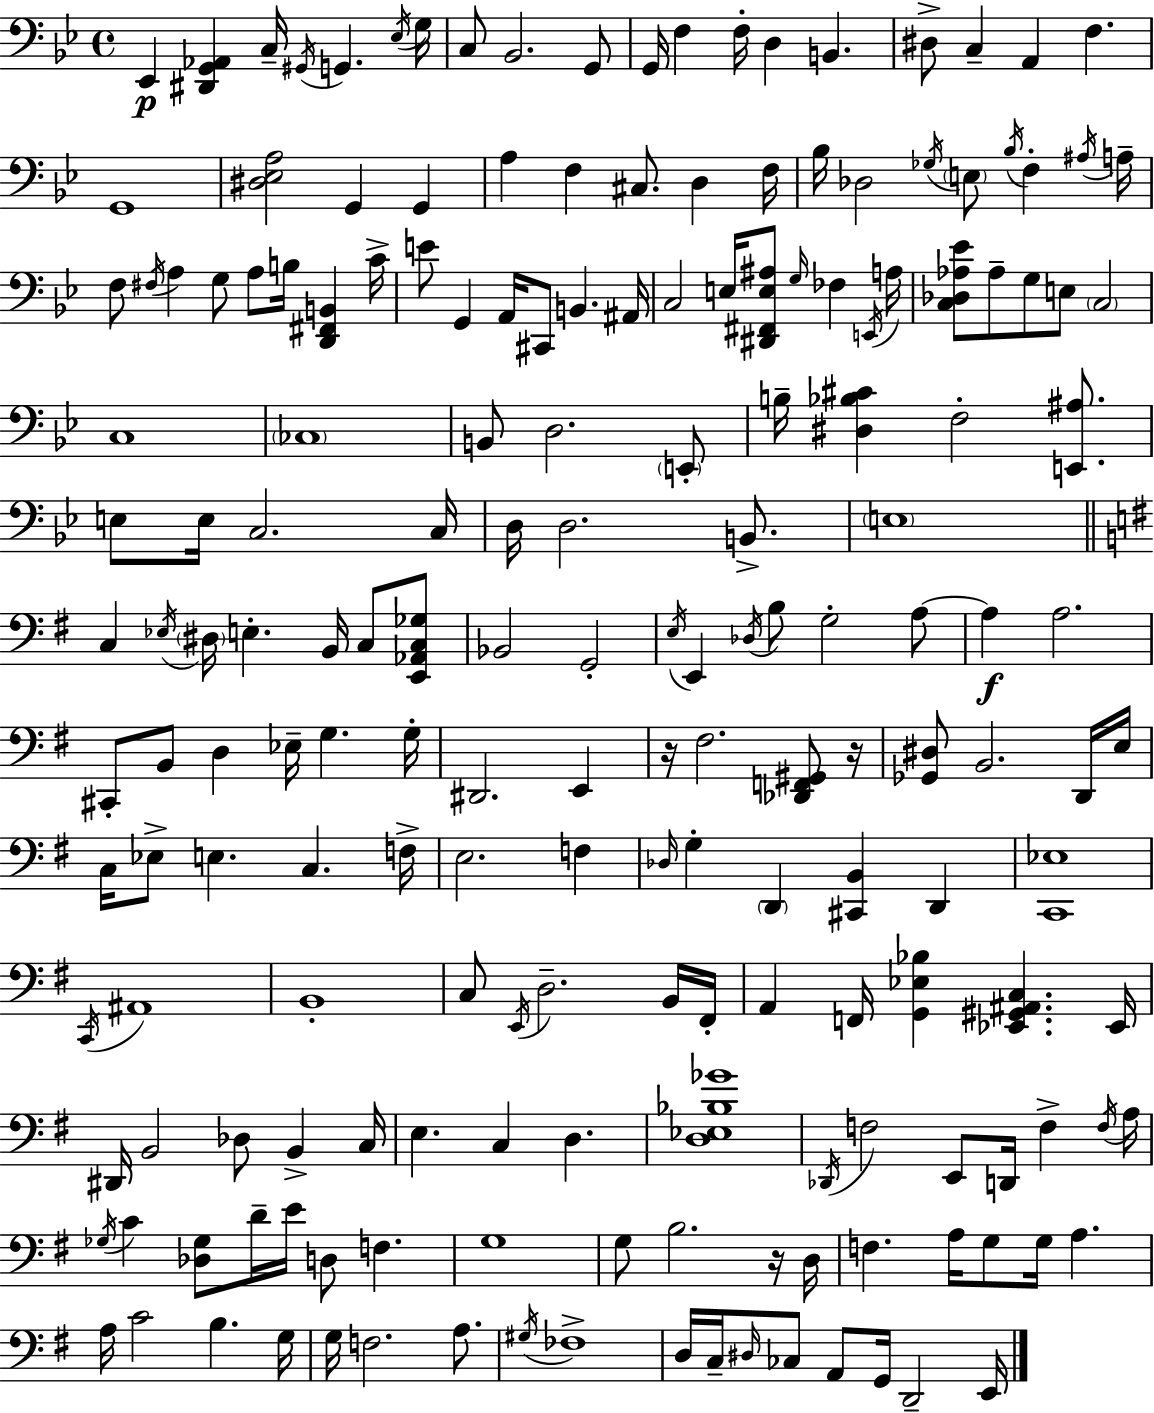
X:1
T:
M:C
L:1/8
K:Gm clef=bass
!p!E,,2 [^D,,G,,_A,,]2 !tenuto!C,/2 {/^G,,/2} =G,,3 {/E,/2} =G,/2 | C, B,,6 G,, | G,,/2 F,2 .F,/2 D,2 =B,,3 | !accent!^D, !tenuto!C,2 A,,2 F,3 |
G,,8 | [^D,E,A,]4 G,,2 G,,2 | A,2 F,2 ^C,3/2 D,2 F,/2 | B,/2 _D,4 {/_G,/2} =E, {/B,/2} .F,2 {/^A,/2} !tenuto!=A,/2 |
F, {/^F,/2} A,2 G, A, =B,/2 [D,,^F,,=B,,]2 !accent!C/2 | =E G,,2 A,,/2 ^C,, =B,,3 ^A,,/2 | C,4 =E,/2 [^D,,^F,,=E,^A,] {G,/2} _F,2 {/=E,,/2} =A,/2 | [C,_D,_A,E] !tenuto!_A, G, =E, C,4 |
C,8 | _C,8 | =B,, D,6 .=E,, | !tenuto!=B,/2 [^D,_B,^C]2 .F,4 [=E,,^A,]3/2 |
=E, =E,/2 C,6 C,/2 | D,/2 D,6 !accent!=B,,3/2 | =E,8 ||
K:Em clef=bass
C,2 {/_E,/2} ^D,/2 .=E,3 B,,/2 C, [=E,,_A,,C,_G,] | _B,,4 .G,,4 | {/E,/2} E,,2 {/_D,/2} B, .G,4 A,- | !f!A,2 A,6 |
.^C,, B,, D,2 !tenuto!_E,/2 G,3 .G,/2 | ^D,,6 E,,2 | z/2 F,6 [_D,,=F,,^G,,] z/2 | [_G,,^D,] B,,6 =D,,/2 E,/2 |
C,/2 !accent!_E, =E,3 C,3 !accent!=F,/2 | E,6 =F,2 | {_D,/2} .G,2 =D,,2 [^C,,B,,]2 =D,,2 | [C,,_E,]8 |
{/C,,/2} ^A,,8 | .B,,8 | C, {/E,,/2} !tenuto!D,6 B,,/2 .F,,/2 | A,,2 =F,,/2 [G,,_E,_B,]2 [_E,,^G,,^A,,C,]3 _E,,/2 |
^D,,/2 B,,4 _D, !accent!B,,2 C,/2 | E,3 C,2 D,3 | [D,_E,_B,_G]8 | {/_D,,/2} =F,4 E,, =D,,/2 !accent!=F,2 {/=F,/2} A,/2 |
{/_G,/2} C2 [_D,_G,] !tenuto!=D/2 E/2 =D, =F,3 | G,8 | G, B,6 z/2 D,/2 | =F,3 A,/2 G, G,/2 A,3 |
A,/2 C4 B,3 G,/2 | G,/2 =F,6 A,3/2 | {/^G,/2} !accent!_F,8 | D,/2 !tenuto!C,/2 {^D,/2} _C, A,, G,,/2 !tenuto!=D,,4 E,,/2 |]